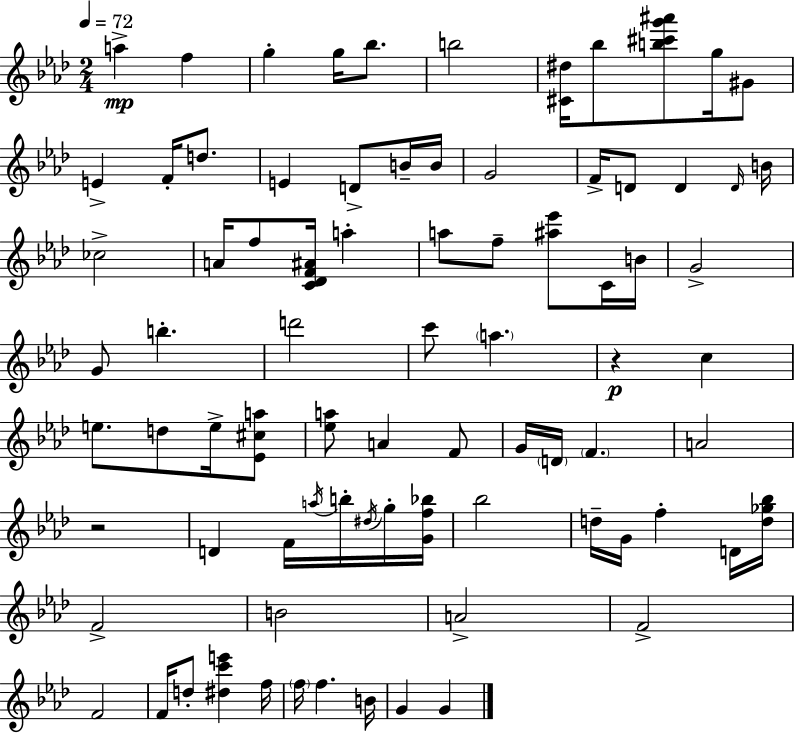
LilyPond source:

{
  \clef treble
  \numericTimeSignature
  \time 2/4
  \key f \minor
  \tempo 4 = 72
  a''4->\mp f''4 | g''4-. g''16 bes''8. | b''2 | <cis' dis''>16 bes''8 <b'' cis''' g''' ais'''>8 g''16 gis'8 | \break e'4-> f'16-. d''8. | e'4 d'8-> b'16-- b'16 | g'2 | f'16-> d'8 d'4 \grace { d'16 } b'16 | \break ces''2-> | a'16 f''8 <c' des' f' ais'>16 a''4-. | a''8 f''8-- <ais'' ees'''>8 c'16 b'16 | g'2-> | \break g'8 b''4.-. | d'''2 | c'''8 \parenthesize a''4. | r4\p c''4 | \break e''8. d''8 e''16-> <ees' cis'' a''>8 | <ees'' a''>8 a'4 f'8 | g'16 \parenthesize d'16 \parenthesize f'4. | a'2 | \break r2 | d'4 f'16 \acciaccatura { a''16 } b''16-. \acciaccatura { dis''16 } g''16-. <g' f'' bes''>16 | bes''2 | d''16-- g'16 f''4-. d'16 <d'' ges'' bes''>16 | \break f'2-> | b'2 | a'2-> | f'2-> | \break f'2 | f'16 d''8-. <dis'' c''' e'''>4 f''16 | \parenthesize f''16 f''4. b'16 | g'4 g'4 | \break \bar "|."
}